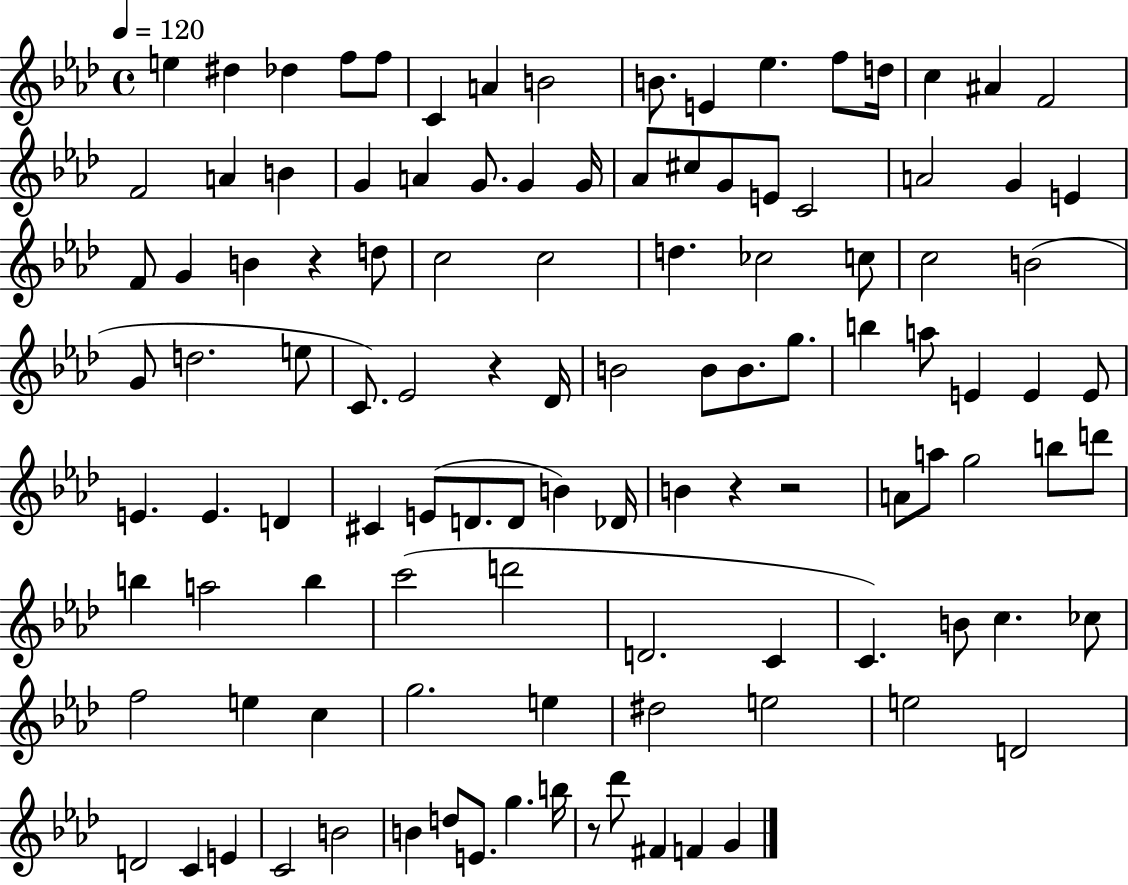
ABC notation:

X:1
T:
M:C
L:1/8
Q:1/4=120
K:Ab
=e2 ^d2 _d2 f f | C2 =A2 =B4 | =B3/2 =E2 _e3 f =d/2 | c2 ^A2 F4 |
F4 =A2 =B2 | G2 =A2 G3/2 G2 G/2 | A ^c G =E =C4 | =A4 G2 =E2 |
F G2 =B2 z2 =d | c4 c4 | =d3 _c4 =c | c4 (=B4 |
G =d6 =e | C3/2) E4 z2 D/2 | =B4 =B =B3/2 g3/2 | =b2 =a =E2 =E2 =E |
=E3 =E3 =D2 | ^C2 (=E =D3/2 =D =B2) _D/2 | =B2 z2 z4 | =A =a g4 =b =d' |
=b2 =a4 =b2 | (c'4 =d'4 | =D6 C2 | C3) =B c3 _c |
f4 =e2 c2 | g6 =e2 | ^d4 =e4 | =e4 =D4 |
=D4 C2 =E2 | C4 =B4 | =B2 =d =E3/2 g3 =b/2 | z d' ^F2 =F2 G2 |]